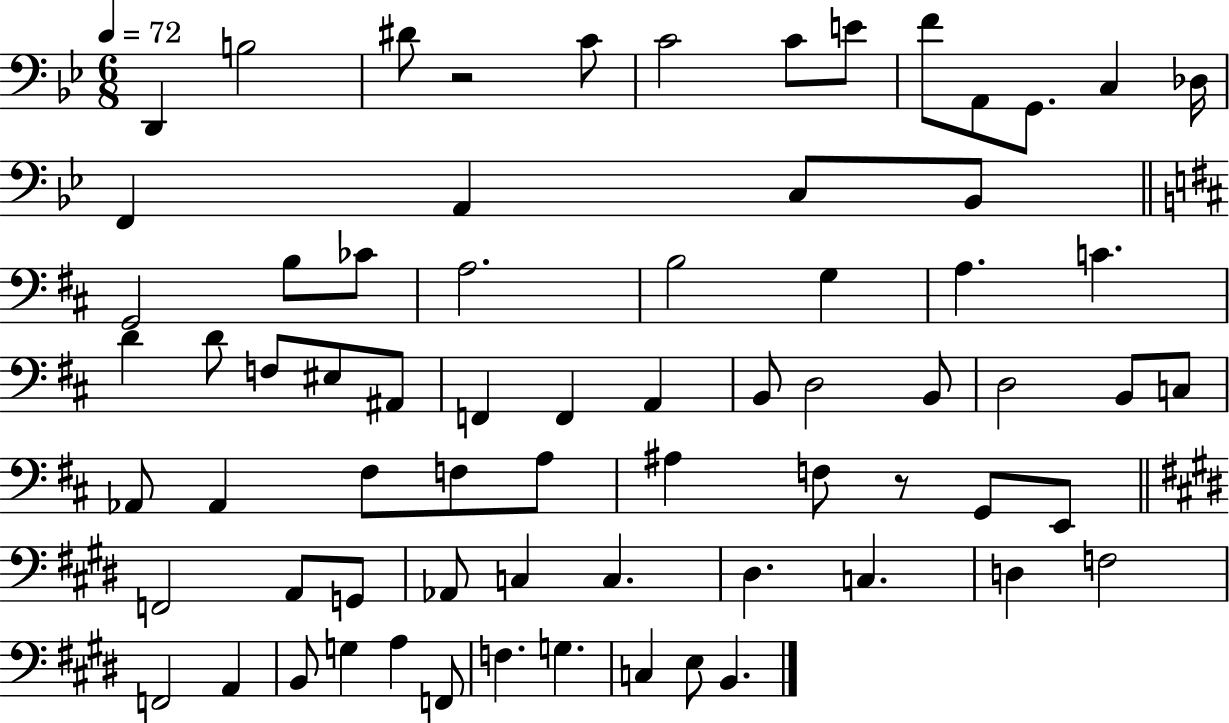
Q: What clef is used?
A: bass